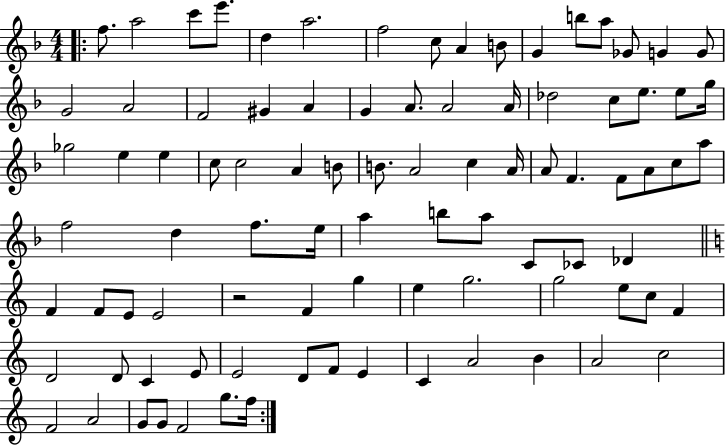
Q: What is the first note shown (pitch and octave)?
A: F5